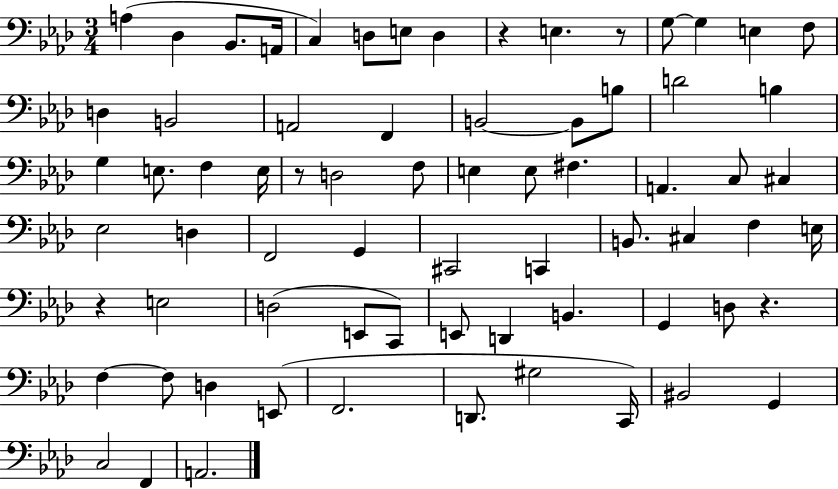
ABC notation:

X:1
T:
M:3/4
L:1/8
K:Ab clef=bass
(=A,2 D,2 B,,3/2 =A,,/2 | C,2) =D, =E, =D,2 | z2 =E,3 z | G,- G,2 =E,2 F, |
=D,2 =B,,4 | =A,,4 F,,2 | =B,,4- =B,, =B, | =D4 =B,2 |
G,2 =E,3/2 F,2 =E,/2 | z =D,4 F, | =E,2 =E, ^F,3 | =A,,3 C, ^C,2 |
E,4 =D,2 | F,,4 G,,2 | ^C,,4 =C,,2 | =B,,3/2 ^C,2 F,2 =E,/2 |
z2 =E,4 | (=D,4 =E,, C,,) | =E,, =D,,2 =B,,3 | G,,2 =D, z3 |
F,2- F, =D,2 (=E,, | F,,6 | =D,,3/2 ^G,4 C,,/2) | ^B,,4 G,,2 |
C,4 F,,2 | =A,,6 |]